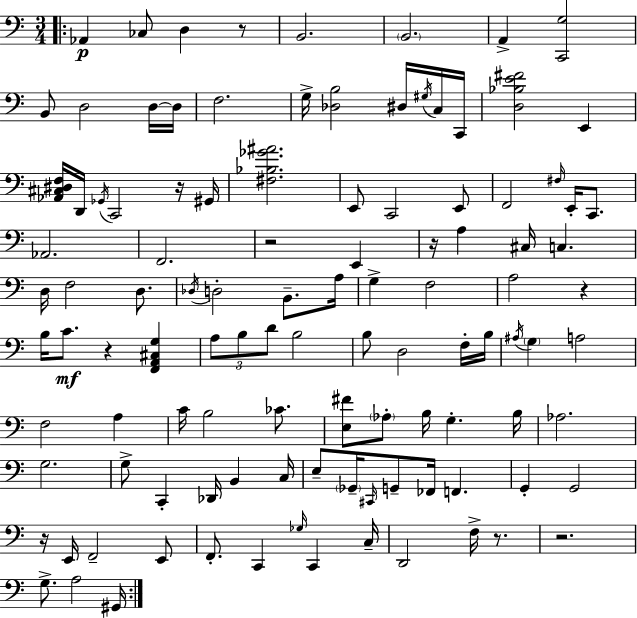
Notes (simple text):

Ab2/q Cb3/e D3/q R/e B2/h. B2/h. A2/q [C2,G3]/h B2/e D3/h D3/s D3/s F3/h. G3/s [Db3,B3]/h D#3/s {G#3/s} C3/s C2/s [D3,Bb3,E4,F#4]/h E2/q [Ab2,C#3,D#3,F3]/s D2/s {Gb2/s} C2/h R/s G#2/s [F#3,Bb3,Gb4,A#4]/h. E2/e C2/h E2/e F2/h {F#3/s} E2/s C2/e. Ab2/h. F2/h. R/h E2/q R/s A3/q C#3/s C3/q. D3/s F3/h D3/e. {Db3/s} D3/h B2/e. A3/s G3/q F3/h A3/h R/q B3/s C4/e. R/q [F2,A2,C#3,G3]/q 3(A3/e B3/e D4/e) B3/h B3/e D3/h F3/s B3/s {A#3/s} G3/q A3/h F3/h A3/q C4/s B3/h Cb4/e. [E3,F#4]/e Ab3/e B3/s G3/q. B3/s Ab3/h. G3/h. G3/e C2/q Db2/s B2/q C3/s E3/e Gb2/s {C#2/s} G2/e Fb2/s F2/q. G2/q G2/h R/s E2/s F2/h E2/e F2/e. C2/q {Gb3/s} C2/q C3/s D2/h F3/s R/e. R/h. G3/e. A3/h G#2/s